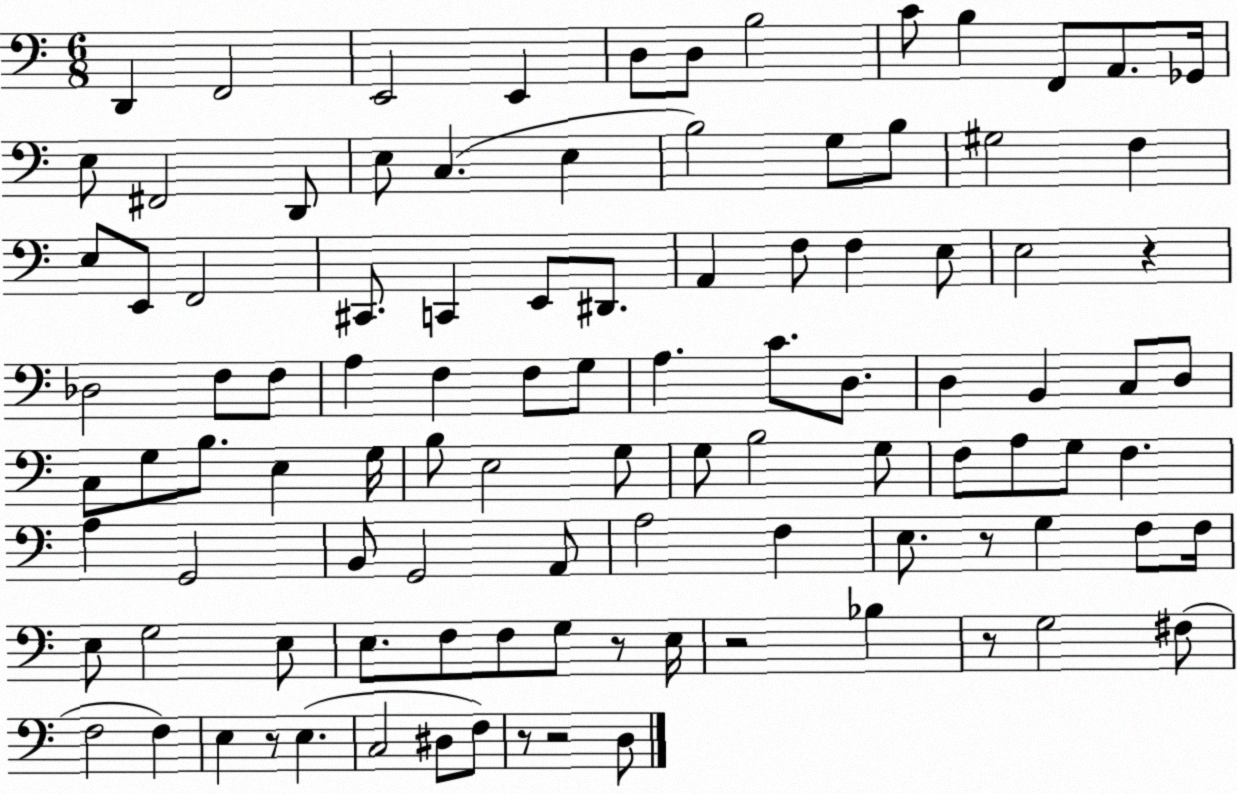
X:1
T:
M:6/8
L:1/8
K:C clef=bass
D,,2 F,,4 | E,,4 E,,2 | D, D, B,4 | C B,2 F,, A,,3/2 _G,,/2 |
E, ^F,,4 D,, | E, (C,3 E,2 | B,4) G, B, | ^G,4 F,2 |
E, E,, F,,4 | ^C,,3/2 =C,,2 E,, ^D,,3/2 | A,,2 F, F,2 E, | E,4 z2 |
_D,4 F, F, | A,2 F,2 F, G, | A,3 C3/2 D,3/2 | D,2 B,,2 C, D, |
C, G, B,3/2 E,2 G,/2 | B, E,4 G, | G, B,4 G, | F, A, G, F,3 |
A,2 G,,4 | B,, G,,4 A,, | A,4 F,2 | E,3/2 z G,2 F, F,/2 |
E, G,4 E, | E,3/2 F, F, G, z E,/2 | z4 _B,2 | z G,4 (^F, |
F,4 F,2) | E,2 z (E,3 | C,4 ^D, F,) | z z4 D, |]